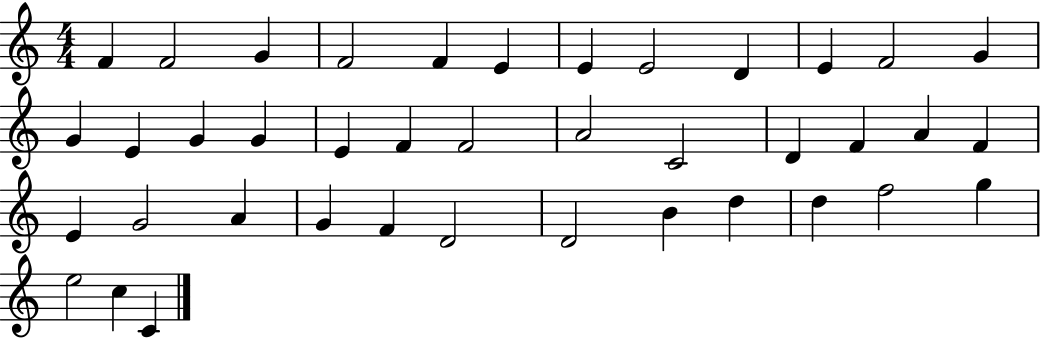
F4/q F4/h G4/q F4/h F4/q E4/q E4/q E4/h D4/q E4/q F4/h G4/q G4/q E4/q G4/q G4/q E4/q F4/q F4/h A4/h C4/h D4/q F4/q A4/q F4/q E4/q G4/h A4/q G4/q F4/q D4/h D4/h B4/q D5/q D5/q F5/h G5/q E5/h C5/q C4/q